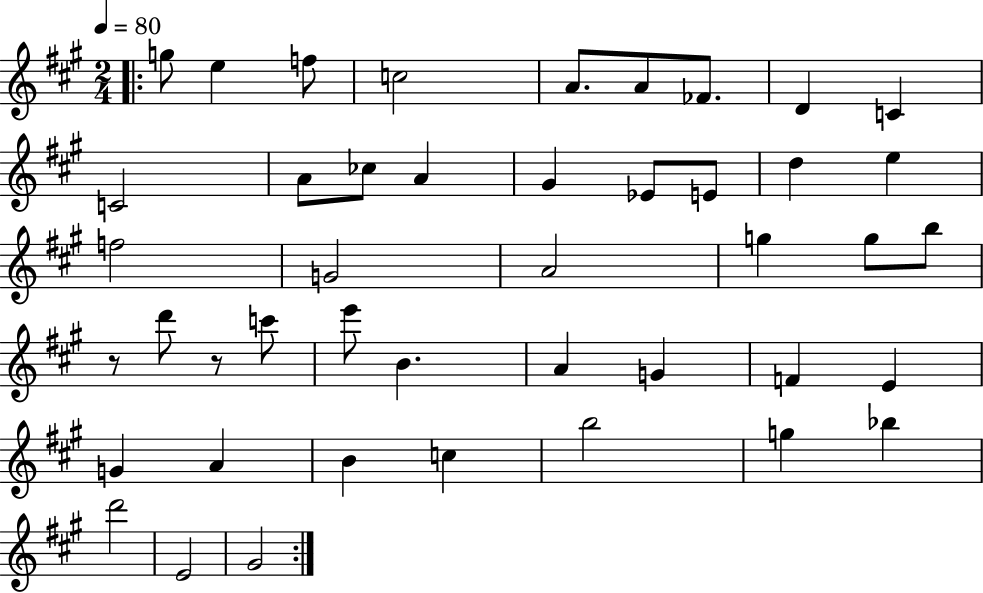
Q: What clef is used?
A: treble